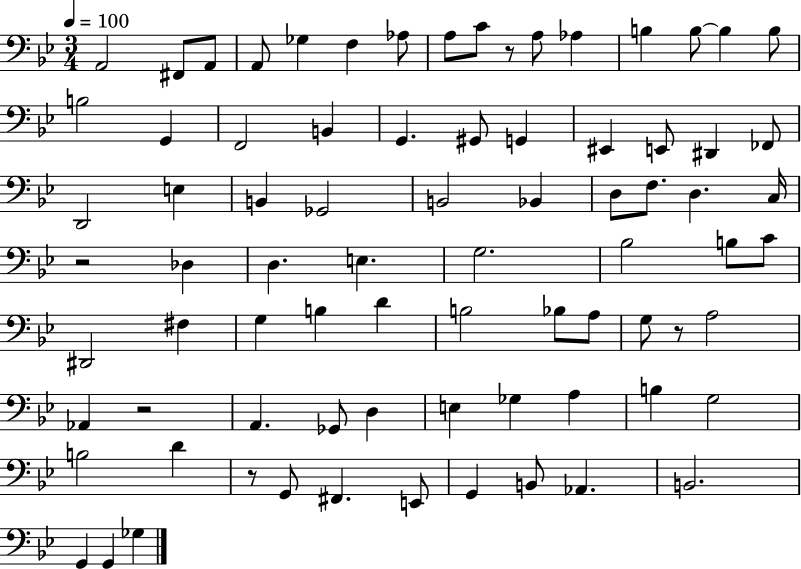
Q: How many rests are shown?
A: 5